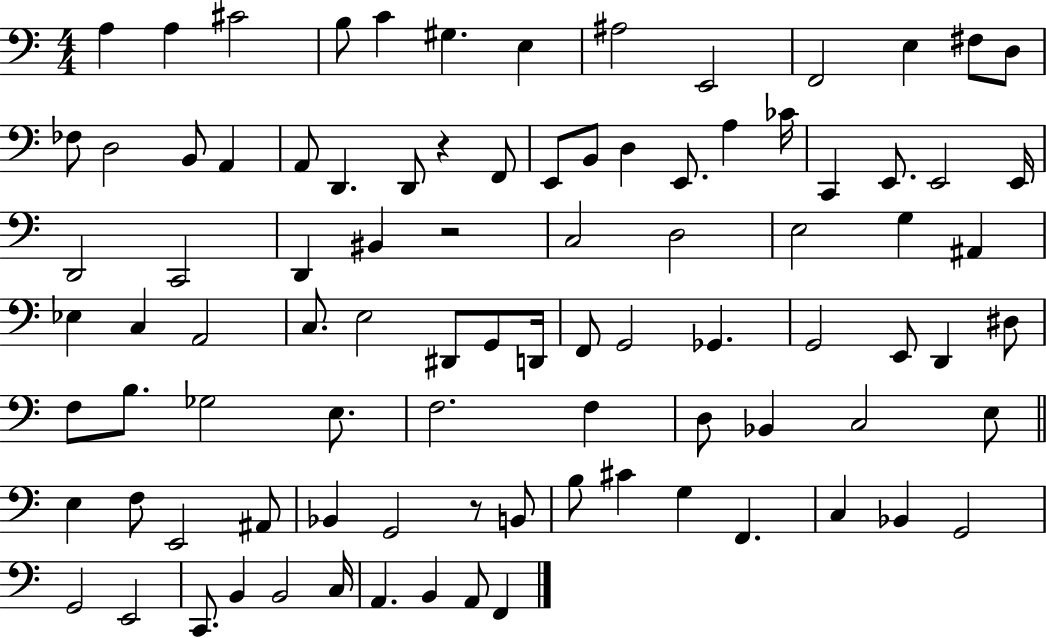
X:1
T:
M:4/4
L:1/8
K:C clef=bass
A,2 A,2 ^C4 | B, C2 ^G,3 E,2 | ^A,4 E,,4 | F,,4 E,2 ^F, D, |
_F, D,4 B,, A,,2 | A,, D,,3 D,, z2 F,, | E,, B,, D,2 E,,3/2 A,2 _C/2 | C,,2 E,,3/2 E,,4 E,,/2 |
D,,4 C,,4 | D,,2 ^B,,2 z4 | C,4 D,4 | E,4 G,2 ^A,,2 |
_E,2 C,2 A,,4 | C,3/2 E,4 ^D,, G,, =D,,/2 | F,, G,,4 _G,,3 | G,,4 E,, D,,2 ^D, |
F, B,3/2 _G,4 E,3/2 | F,6 F,2 | D, _B,,2 C,4 E, ||
K:C clef=bass
E,2 F, E,,4 ^A,, | _B,,2 G,,4 z =B,, | B, ^C2 G,2 F,,3 | C,2 _B,,2 G,,4 |
G,,4 E,,4 | C,,3/2 B,,2 B,,4 C,/2 | A,,3 B,,2 A,, F,,2 |]